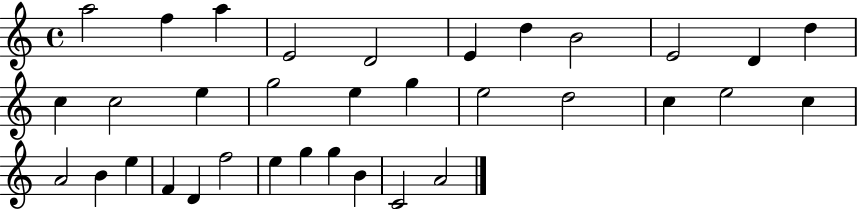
A5/h F5/q A5/q E4/h D4/h E4/q D5/q B4/h E4/h D4/q D5/q C5/q C5/h E5/q G5/h E5/q G5/q E5/h D5/h C5/q E5/h C5/q A4/h B4/q E5/q F4/q D4/q F5/h E5/q G5/q G5/q B4/q C4/h A4/h